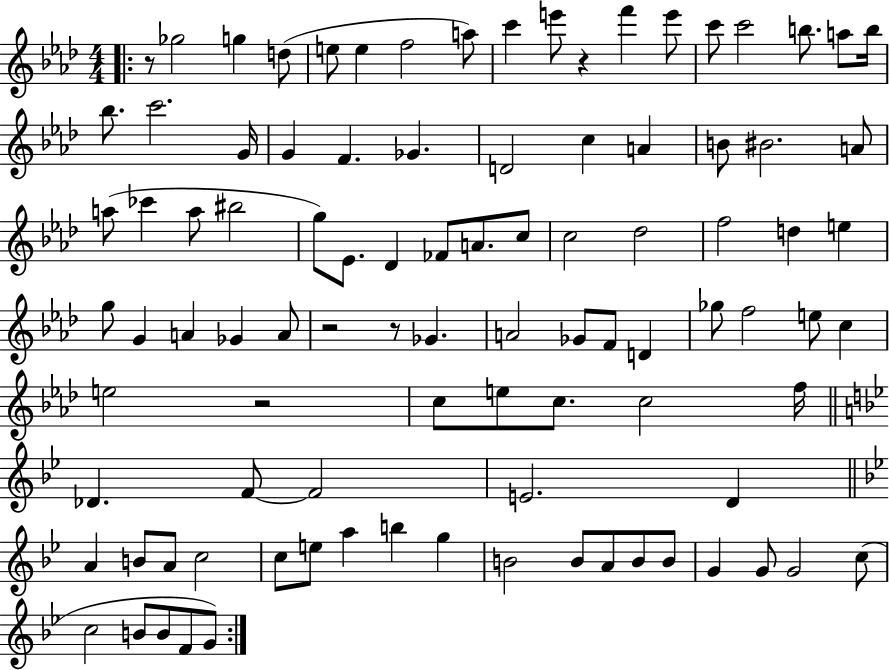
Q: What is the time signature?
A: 4/4